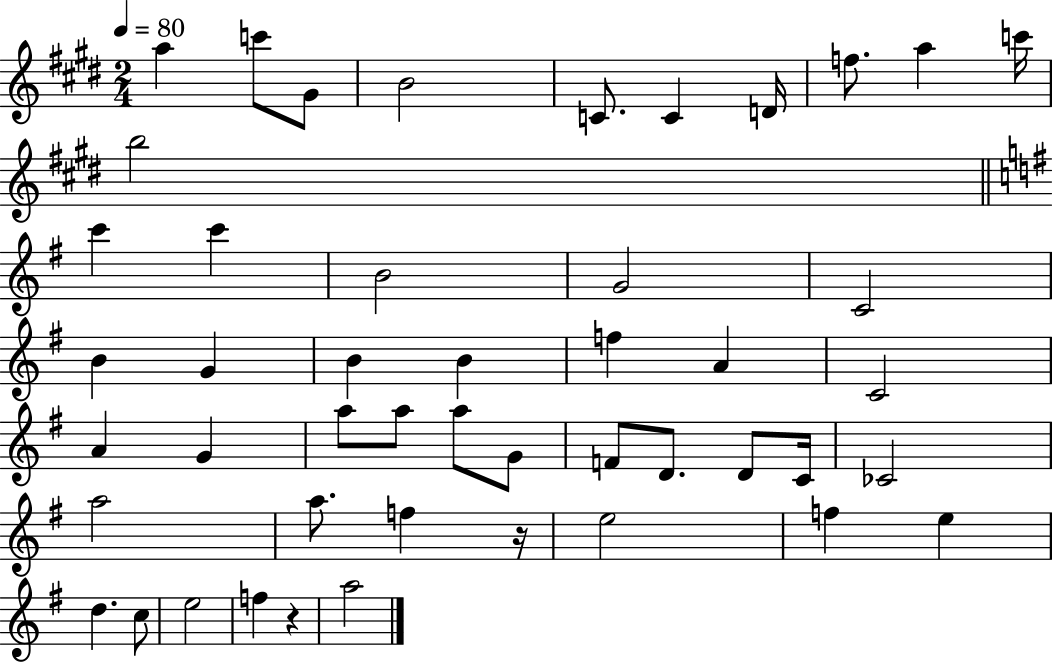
{
  \clef treble
  \numericTimeSignature
  \time 2/4
  \key e \major
  \tempo 4 = 80
  a''4 c'''8 gis'8 | b'2 | c'8. c'4 d'16 | f''8. a''4 c'''16 | \break b''2 | \bar "||" \break \key g \major c'''4 c'''4 | b'2 | g'2 | c'2 | \break b'4 g'4 | b'4 b'4 | f''4 a'4 | c'2 | \break a'4 g'4 | a''8 a''8 a''8 g'8 | f'8 d'8. d'8 c'16 | ces'2 | \break a''2 | a''8. f''4 r16 | e''2 | f''4 e''4 | \break d''4. c''8 | e''2 | f''4 r4 | a''2 | \break \bar "|."
}